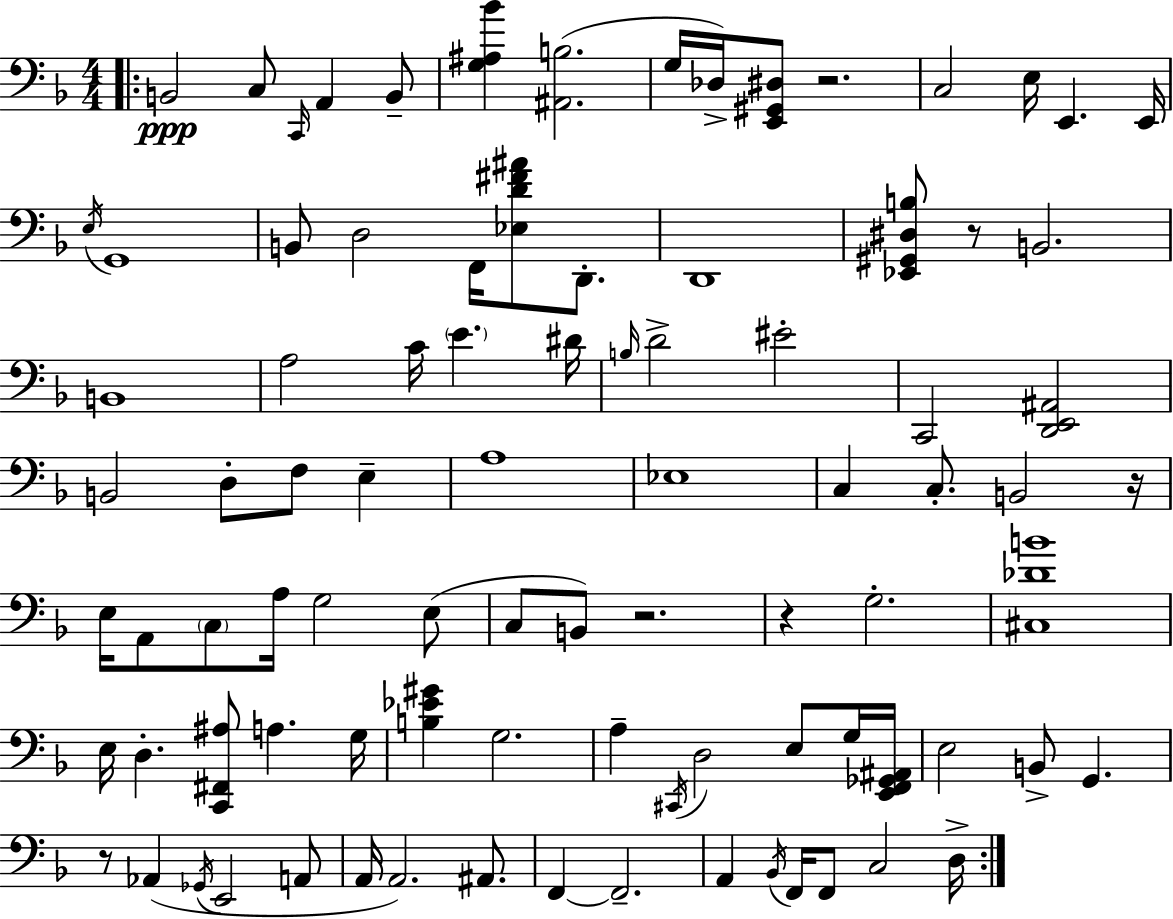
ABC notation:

X:1
T:
M:4/4
L:1/8
K:Dm clef=bass
|: !ppp!=B,,4 C, {C,,/2} A,,2 !tenuto!=B,, | [G,^A,B]2 ([^A,,=B,]6 | G,/2 !accent!_D,/2) [E,,^G,,^D,] z6 | C,4 E,/2 E,,3 E,,/2 |
{/E,/2} G,,8 | =B,, D,4 F,,/2 [_E,D^F^A] .D,,3/2 | D,,8 | [_E,,^G,,^D,=B,] z =B,,6 |
=B,,8 | A,4 C/2 E3 ^D/2 | {=B,/2} !accent!D4 .^E4 | C,,4 [D,,E,,^A,,]4 |
=B,,4 .D, F, !tenuto!E,2 | A,8 | _E,8 | C,2 .C,3/2 =B,,4 z/2 |
E,/2 A,, C, A,/2 G,4 (E, | C, =B,,) z6 | z2 .G,6 | [^C,_D=B]8 |
E,/2 .D,3 [C,,^F,,^A,] =A,3 G,/2 | [=B,_E^G]2 =G,6 | !tenuto!A,2 {/^C,,/2} D,4 E, G,/2 [E,,F,,_G,,^A,,]/2 | E,4 !accent!=B,, G,,3 |
z (_A,,2 {/_G,,/2} E,,4 =A,, | A,,/2 A,,6) ^A,,3/2 | F,,2- !tenuto!F,,6 | A,,2 {/B,,/2} F,,/2 F,, C,4 !accent!D,/2 :|